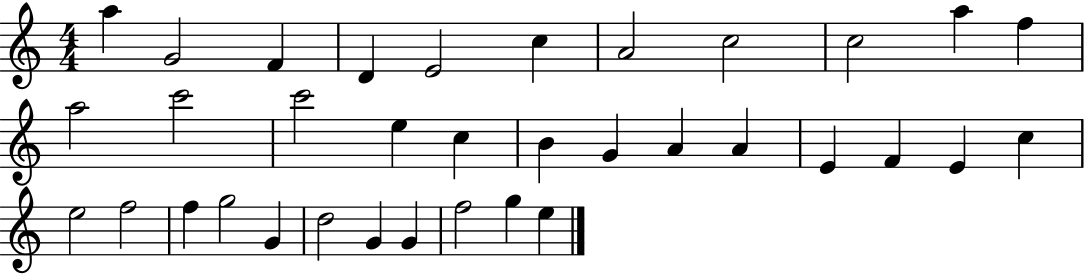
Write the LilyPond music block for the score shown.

{
  \clef treble
  \numericTimeSignature
  \time 4/4
  \key c \major
  a''4 g'2 f'4 | d'4 e'2 c''4 | a'2 c''2 | c''2 a''4 f''4 | \break a''2 c'''2 | c'''2 e''4 c''4 | b'4 g'4 a'4 a'4 | e'4 f'4 e'4 c''4 | \break e''2 f''2 | f''4 g''2 g'4 | d''2 g'4 g'4 | f''2 g''4 e''4 | \break \bar "|."
}